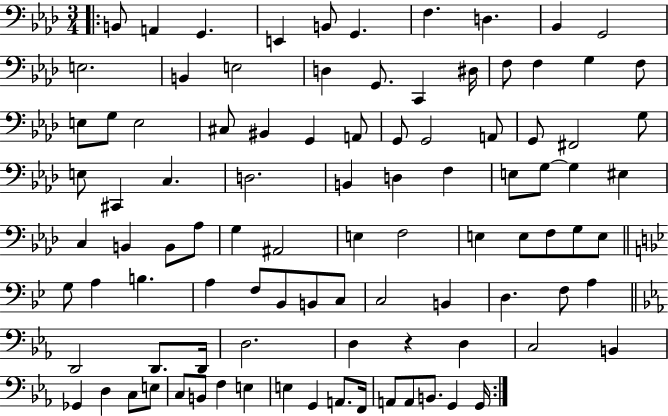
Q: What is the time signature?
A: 3/4